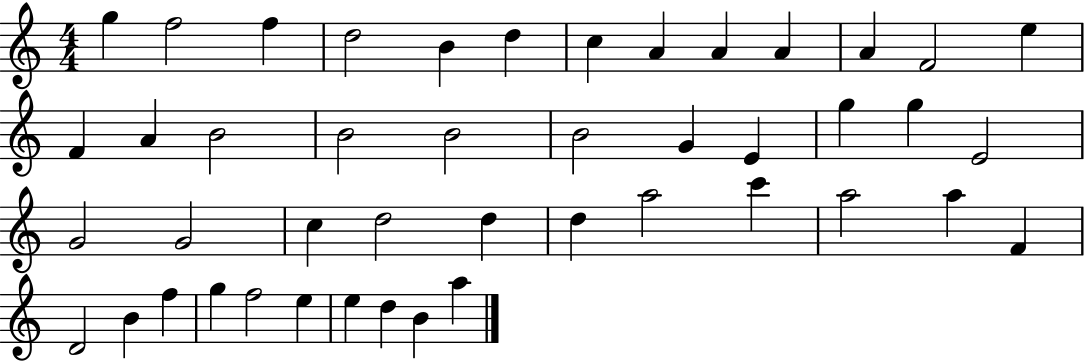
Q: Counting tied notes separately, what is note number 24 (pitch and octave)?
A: E4